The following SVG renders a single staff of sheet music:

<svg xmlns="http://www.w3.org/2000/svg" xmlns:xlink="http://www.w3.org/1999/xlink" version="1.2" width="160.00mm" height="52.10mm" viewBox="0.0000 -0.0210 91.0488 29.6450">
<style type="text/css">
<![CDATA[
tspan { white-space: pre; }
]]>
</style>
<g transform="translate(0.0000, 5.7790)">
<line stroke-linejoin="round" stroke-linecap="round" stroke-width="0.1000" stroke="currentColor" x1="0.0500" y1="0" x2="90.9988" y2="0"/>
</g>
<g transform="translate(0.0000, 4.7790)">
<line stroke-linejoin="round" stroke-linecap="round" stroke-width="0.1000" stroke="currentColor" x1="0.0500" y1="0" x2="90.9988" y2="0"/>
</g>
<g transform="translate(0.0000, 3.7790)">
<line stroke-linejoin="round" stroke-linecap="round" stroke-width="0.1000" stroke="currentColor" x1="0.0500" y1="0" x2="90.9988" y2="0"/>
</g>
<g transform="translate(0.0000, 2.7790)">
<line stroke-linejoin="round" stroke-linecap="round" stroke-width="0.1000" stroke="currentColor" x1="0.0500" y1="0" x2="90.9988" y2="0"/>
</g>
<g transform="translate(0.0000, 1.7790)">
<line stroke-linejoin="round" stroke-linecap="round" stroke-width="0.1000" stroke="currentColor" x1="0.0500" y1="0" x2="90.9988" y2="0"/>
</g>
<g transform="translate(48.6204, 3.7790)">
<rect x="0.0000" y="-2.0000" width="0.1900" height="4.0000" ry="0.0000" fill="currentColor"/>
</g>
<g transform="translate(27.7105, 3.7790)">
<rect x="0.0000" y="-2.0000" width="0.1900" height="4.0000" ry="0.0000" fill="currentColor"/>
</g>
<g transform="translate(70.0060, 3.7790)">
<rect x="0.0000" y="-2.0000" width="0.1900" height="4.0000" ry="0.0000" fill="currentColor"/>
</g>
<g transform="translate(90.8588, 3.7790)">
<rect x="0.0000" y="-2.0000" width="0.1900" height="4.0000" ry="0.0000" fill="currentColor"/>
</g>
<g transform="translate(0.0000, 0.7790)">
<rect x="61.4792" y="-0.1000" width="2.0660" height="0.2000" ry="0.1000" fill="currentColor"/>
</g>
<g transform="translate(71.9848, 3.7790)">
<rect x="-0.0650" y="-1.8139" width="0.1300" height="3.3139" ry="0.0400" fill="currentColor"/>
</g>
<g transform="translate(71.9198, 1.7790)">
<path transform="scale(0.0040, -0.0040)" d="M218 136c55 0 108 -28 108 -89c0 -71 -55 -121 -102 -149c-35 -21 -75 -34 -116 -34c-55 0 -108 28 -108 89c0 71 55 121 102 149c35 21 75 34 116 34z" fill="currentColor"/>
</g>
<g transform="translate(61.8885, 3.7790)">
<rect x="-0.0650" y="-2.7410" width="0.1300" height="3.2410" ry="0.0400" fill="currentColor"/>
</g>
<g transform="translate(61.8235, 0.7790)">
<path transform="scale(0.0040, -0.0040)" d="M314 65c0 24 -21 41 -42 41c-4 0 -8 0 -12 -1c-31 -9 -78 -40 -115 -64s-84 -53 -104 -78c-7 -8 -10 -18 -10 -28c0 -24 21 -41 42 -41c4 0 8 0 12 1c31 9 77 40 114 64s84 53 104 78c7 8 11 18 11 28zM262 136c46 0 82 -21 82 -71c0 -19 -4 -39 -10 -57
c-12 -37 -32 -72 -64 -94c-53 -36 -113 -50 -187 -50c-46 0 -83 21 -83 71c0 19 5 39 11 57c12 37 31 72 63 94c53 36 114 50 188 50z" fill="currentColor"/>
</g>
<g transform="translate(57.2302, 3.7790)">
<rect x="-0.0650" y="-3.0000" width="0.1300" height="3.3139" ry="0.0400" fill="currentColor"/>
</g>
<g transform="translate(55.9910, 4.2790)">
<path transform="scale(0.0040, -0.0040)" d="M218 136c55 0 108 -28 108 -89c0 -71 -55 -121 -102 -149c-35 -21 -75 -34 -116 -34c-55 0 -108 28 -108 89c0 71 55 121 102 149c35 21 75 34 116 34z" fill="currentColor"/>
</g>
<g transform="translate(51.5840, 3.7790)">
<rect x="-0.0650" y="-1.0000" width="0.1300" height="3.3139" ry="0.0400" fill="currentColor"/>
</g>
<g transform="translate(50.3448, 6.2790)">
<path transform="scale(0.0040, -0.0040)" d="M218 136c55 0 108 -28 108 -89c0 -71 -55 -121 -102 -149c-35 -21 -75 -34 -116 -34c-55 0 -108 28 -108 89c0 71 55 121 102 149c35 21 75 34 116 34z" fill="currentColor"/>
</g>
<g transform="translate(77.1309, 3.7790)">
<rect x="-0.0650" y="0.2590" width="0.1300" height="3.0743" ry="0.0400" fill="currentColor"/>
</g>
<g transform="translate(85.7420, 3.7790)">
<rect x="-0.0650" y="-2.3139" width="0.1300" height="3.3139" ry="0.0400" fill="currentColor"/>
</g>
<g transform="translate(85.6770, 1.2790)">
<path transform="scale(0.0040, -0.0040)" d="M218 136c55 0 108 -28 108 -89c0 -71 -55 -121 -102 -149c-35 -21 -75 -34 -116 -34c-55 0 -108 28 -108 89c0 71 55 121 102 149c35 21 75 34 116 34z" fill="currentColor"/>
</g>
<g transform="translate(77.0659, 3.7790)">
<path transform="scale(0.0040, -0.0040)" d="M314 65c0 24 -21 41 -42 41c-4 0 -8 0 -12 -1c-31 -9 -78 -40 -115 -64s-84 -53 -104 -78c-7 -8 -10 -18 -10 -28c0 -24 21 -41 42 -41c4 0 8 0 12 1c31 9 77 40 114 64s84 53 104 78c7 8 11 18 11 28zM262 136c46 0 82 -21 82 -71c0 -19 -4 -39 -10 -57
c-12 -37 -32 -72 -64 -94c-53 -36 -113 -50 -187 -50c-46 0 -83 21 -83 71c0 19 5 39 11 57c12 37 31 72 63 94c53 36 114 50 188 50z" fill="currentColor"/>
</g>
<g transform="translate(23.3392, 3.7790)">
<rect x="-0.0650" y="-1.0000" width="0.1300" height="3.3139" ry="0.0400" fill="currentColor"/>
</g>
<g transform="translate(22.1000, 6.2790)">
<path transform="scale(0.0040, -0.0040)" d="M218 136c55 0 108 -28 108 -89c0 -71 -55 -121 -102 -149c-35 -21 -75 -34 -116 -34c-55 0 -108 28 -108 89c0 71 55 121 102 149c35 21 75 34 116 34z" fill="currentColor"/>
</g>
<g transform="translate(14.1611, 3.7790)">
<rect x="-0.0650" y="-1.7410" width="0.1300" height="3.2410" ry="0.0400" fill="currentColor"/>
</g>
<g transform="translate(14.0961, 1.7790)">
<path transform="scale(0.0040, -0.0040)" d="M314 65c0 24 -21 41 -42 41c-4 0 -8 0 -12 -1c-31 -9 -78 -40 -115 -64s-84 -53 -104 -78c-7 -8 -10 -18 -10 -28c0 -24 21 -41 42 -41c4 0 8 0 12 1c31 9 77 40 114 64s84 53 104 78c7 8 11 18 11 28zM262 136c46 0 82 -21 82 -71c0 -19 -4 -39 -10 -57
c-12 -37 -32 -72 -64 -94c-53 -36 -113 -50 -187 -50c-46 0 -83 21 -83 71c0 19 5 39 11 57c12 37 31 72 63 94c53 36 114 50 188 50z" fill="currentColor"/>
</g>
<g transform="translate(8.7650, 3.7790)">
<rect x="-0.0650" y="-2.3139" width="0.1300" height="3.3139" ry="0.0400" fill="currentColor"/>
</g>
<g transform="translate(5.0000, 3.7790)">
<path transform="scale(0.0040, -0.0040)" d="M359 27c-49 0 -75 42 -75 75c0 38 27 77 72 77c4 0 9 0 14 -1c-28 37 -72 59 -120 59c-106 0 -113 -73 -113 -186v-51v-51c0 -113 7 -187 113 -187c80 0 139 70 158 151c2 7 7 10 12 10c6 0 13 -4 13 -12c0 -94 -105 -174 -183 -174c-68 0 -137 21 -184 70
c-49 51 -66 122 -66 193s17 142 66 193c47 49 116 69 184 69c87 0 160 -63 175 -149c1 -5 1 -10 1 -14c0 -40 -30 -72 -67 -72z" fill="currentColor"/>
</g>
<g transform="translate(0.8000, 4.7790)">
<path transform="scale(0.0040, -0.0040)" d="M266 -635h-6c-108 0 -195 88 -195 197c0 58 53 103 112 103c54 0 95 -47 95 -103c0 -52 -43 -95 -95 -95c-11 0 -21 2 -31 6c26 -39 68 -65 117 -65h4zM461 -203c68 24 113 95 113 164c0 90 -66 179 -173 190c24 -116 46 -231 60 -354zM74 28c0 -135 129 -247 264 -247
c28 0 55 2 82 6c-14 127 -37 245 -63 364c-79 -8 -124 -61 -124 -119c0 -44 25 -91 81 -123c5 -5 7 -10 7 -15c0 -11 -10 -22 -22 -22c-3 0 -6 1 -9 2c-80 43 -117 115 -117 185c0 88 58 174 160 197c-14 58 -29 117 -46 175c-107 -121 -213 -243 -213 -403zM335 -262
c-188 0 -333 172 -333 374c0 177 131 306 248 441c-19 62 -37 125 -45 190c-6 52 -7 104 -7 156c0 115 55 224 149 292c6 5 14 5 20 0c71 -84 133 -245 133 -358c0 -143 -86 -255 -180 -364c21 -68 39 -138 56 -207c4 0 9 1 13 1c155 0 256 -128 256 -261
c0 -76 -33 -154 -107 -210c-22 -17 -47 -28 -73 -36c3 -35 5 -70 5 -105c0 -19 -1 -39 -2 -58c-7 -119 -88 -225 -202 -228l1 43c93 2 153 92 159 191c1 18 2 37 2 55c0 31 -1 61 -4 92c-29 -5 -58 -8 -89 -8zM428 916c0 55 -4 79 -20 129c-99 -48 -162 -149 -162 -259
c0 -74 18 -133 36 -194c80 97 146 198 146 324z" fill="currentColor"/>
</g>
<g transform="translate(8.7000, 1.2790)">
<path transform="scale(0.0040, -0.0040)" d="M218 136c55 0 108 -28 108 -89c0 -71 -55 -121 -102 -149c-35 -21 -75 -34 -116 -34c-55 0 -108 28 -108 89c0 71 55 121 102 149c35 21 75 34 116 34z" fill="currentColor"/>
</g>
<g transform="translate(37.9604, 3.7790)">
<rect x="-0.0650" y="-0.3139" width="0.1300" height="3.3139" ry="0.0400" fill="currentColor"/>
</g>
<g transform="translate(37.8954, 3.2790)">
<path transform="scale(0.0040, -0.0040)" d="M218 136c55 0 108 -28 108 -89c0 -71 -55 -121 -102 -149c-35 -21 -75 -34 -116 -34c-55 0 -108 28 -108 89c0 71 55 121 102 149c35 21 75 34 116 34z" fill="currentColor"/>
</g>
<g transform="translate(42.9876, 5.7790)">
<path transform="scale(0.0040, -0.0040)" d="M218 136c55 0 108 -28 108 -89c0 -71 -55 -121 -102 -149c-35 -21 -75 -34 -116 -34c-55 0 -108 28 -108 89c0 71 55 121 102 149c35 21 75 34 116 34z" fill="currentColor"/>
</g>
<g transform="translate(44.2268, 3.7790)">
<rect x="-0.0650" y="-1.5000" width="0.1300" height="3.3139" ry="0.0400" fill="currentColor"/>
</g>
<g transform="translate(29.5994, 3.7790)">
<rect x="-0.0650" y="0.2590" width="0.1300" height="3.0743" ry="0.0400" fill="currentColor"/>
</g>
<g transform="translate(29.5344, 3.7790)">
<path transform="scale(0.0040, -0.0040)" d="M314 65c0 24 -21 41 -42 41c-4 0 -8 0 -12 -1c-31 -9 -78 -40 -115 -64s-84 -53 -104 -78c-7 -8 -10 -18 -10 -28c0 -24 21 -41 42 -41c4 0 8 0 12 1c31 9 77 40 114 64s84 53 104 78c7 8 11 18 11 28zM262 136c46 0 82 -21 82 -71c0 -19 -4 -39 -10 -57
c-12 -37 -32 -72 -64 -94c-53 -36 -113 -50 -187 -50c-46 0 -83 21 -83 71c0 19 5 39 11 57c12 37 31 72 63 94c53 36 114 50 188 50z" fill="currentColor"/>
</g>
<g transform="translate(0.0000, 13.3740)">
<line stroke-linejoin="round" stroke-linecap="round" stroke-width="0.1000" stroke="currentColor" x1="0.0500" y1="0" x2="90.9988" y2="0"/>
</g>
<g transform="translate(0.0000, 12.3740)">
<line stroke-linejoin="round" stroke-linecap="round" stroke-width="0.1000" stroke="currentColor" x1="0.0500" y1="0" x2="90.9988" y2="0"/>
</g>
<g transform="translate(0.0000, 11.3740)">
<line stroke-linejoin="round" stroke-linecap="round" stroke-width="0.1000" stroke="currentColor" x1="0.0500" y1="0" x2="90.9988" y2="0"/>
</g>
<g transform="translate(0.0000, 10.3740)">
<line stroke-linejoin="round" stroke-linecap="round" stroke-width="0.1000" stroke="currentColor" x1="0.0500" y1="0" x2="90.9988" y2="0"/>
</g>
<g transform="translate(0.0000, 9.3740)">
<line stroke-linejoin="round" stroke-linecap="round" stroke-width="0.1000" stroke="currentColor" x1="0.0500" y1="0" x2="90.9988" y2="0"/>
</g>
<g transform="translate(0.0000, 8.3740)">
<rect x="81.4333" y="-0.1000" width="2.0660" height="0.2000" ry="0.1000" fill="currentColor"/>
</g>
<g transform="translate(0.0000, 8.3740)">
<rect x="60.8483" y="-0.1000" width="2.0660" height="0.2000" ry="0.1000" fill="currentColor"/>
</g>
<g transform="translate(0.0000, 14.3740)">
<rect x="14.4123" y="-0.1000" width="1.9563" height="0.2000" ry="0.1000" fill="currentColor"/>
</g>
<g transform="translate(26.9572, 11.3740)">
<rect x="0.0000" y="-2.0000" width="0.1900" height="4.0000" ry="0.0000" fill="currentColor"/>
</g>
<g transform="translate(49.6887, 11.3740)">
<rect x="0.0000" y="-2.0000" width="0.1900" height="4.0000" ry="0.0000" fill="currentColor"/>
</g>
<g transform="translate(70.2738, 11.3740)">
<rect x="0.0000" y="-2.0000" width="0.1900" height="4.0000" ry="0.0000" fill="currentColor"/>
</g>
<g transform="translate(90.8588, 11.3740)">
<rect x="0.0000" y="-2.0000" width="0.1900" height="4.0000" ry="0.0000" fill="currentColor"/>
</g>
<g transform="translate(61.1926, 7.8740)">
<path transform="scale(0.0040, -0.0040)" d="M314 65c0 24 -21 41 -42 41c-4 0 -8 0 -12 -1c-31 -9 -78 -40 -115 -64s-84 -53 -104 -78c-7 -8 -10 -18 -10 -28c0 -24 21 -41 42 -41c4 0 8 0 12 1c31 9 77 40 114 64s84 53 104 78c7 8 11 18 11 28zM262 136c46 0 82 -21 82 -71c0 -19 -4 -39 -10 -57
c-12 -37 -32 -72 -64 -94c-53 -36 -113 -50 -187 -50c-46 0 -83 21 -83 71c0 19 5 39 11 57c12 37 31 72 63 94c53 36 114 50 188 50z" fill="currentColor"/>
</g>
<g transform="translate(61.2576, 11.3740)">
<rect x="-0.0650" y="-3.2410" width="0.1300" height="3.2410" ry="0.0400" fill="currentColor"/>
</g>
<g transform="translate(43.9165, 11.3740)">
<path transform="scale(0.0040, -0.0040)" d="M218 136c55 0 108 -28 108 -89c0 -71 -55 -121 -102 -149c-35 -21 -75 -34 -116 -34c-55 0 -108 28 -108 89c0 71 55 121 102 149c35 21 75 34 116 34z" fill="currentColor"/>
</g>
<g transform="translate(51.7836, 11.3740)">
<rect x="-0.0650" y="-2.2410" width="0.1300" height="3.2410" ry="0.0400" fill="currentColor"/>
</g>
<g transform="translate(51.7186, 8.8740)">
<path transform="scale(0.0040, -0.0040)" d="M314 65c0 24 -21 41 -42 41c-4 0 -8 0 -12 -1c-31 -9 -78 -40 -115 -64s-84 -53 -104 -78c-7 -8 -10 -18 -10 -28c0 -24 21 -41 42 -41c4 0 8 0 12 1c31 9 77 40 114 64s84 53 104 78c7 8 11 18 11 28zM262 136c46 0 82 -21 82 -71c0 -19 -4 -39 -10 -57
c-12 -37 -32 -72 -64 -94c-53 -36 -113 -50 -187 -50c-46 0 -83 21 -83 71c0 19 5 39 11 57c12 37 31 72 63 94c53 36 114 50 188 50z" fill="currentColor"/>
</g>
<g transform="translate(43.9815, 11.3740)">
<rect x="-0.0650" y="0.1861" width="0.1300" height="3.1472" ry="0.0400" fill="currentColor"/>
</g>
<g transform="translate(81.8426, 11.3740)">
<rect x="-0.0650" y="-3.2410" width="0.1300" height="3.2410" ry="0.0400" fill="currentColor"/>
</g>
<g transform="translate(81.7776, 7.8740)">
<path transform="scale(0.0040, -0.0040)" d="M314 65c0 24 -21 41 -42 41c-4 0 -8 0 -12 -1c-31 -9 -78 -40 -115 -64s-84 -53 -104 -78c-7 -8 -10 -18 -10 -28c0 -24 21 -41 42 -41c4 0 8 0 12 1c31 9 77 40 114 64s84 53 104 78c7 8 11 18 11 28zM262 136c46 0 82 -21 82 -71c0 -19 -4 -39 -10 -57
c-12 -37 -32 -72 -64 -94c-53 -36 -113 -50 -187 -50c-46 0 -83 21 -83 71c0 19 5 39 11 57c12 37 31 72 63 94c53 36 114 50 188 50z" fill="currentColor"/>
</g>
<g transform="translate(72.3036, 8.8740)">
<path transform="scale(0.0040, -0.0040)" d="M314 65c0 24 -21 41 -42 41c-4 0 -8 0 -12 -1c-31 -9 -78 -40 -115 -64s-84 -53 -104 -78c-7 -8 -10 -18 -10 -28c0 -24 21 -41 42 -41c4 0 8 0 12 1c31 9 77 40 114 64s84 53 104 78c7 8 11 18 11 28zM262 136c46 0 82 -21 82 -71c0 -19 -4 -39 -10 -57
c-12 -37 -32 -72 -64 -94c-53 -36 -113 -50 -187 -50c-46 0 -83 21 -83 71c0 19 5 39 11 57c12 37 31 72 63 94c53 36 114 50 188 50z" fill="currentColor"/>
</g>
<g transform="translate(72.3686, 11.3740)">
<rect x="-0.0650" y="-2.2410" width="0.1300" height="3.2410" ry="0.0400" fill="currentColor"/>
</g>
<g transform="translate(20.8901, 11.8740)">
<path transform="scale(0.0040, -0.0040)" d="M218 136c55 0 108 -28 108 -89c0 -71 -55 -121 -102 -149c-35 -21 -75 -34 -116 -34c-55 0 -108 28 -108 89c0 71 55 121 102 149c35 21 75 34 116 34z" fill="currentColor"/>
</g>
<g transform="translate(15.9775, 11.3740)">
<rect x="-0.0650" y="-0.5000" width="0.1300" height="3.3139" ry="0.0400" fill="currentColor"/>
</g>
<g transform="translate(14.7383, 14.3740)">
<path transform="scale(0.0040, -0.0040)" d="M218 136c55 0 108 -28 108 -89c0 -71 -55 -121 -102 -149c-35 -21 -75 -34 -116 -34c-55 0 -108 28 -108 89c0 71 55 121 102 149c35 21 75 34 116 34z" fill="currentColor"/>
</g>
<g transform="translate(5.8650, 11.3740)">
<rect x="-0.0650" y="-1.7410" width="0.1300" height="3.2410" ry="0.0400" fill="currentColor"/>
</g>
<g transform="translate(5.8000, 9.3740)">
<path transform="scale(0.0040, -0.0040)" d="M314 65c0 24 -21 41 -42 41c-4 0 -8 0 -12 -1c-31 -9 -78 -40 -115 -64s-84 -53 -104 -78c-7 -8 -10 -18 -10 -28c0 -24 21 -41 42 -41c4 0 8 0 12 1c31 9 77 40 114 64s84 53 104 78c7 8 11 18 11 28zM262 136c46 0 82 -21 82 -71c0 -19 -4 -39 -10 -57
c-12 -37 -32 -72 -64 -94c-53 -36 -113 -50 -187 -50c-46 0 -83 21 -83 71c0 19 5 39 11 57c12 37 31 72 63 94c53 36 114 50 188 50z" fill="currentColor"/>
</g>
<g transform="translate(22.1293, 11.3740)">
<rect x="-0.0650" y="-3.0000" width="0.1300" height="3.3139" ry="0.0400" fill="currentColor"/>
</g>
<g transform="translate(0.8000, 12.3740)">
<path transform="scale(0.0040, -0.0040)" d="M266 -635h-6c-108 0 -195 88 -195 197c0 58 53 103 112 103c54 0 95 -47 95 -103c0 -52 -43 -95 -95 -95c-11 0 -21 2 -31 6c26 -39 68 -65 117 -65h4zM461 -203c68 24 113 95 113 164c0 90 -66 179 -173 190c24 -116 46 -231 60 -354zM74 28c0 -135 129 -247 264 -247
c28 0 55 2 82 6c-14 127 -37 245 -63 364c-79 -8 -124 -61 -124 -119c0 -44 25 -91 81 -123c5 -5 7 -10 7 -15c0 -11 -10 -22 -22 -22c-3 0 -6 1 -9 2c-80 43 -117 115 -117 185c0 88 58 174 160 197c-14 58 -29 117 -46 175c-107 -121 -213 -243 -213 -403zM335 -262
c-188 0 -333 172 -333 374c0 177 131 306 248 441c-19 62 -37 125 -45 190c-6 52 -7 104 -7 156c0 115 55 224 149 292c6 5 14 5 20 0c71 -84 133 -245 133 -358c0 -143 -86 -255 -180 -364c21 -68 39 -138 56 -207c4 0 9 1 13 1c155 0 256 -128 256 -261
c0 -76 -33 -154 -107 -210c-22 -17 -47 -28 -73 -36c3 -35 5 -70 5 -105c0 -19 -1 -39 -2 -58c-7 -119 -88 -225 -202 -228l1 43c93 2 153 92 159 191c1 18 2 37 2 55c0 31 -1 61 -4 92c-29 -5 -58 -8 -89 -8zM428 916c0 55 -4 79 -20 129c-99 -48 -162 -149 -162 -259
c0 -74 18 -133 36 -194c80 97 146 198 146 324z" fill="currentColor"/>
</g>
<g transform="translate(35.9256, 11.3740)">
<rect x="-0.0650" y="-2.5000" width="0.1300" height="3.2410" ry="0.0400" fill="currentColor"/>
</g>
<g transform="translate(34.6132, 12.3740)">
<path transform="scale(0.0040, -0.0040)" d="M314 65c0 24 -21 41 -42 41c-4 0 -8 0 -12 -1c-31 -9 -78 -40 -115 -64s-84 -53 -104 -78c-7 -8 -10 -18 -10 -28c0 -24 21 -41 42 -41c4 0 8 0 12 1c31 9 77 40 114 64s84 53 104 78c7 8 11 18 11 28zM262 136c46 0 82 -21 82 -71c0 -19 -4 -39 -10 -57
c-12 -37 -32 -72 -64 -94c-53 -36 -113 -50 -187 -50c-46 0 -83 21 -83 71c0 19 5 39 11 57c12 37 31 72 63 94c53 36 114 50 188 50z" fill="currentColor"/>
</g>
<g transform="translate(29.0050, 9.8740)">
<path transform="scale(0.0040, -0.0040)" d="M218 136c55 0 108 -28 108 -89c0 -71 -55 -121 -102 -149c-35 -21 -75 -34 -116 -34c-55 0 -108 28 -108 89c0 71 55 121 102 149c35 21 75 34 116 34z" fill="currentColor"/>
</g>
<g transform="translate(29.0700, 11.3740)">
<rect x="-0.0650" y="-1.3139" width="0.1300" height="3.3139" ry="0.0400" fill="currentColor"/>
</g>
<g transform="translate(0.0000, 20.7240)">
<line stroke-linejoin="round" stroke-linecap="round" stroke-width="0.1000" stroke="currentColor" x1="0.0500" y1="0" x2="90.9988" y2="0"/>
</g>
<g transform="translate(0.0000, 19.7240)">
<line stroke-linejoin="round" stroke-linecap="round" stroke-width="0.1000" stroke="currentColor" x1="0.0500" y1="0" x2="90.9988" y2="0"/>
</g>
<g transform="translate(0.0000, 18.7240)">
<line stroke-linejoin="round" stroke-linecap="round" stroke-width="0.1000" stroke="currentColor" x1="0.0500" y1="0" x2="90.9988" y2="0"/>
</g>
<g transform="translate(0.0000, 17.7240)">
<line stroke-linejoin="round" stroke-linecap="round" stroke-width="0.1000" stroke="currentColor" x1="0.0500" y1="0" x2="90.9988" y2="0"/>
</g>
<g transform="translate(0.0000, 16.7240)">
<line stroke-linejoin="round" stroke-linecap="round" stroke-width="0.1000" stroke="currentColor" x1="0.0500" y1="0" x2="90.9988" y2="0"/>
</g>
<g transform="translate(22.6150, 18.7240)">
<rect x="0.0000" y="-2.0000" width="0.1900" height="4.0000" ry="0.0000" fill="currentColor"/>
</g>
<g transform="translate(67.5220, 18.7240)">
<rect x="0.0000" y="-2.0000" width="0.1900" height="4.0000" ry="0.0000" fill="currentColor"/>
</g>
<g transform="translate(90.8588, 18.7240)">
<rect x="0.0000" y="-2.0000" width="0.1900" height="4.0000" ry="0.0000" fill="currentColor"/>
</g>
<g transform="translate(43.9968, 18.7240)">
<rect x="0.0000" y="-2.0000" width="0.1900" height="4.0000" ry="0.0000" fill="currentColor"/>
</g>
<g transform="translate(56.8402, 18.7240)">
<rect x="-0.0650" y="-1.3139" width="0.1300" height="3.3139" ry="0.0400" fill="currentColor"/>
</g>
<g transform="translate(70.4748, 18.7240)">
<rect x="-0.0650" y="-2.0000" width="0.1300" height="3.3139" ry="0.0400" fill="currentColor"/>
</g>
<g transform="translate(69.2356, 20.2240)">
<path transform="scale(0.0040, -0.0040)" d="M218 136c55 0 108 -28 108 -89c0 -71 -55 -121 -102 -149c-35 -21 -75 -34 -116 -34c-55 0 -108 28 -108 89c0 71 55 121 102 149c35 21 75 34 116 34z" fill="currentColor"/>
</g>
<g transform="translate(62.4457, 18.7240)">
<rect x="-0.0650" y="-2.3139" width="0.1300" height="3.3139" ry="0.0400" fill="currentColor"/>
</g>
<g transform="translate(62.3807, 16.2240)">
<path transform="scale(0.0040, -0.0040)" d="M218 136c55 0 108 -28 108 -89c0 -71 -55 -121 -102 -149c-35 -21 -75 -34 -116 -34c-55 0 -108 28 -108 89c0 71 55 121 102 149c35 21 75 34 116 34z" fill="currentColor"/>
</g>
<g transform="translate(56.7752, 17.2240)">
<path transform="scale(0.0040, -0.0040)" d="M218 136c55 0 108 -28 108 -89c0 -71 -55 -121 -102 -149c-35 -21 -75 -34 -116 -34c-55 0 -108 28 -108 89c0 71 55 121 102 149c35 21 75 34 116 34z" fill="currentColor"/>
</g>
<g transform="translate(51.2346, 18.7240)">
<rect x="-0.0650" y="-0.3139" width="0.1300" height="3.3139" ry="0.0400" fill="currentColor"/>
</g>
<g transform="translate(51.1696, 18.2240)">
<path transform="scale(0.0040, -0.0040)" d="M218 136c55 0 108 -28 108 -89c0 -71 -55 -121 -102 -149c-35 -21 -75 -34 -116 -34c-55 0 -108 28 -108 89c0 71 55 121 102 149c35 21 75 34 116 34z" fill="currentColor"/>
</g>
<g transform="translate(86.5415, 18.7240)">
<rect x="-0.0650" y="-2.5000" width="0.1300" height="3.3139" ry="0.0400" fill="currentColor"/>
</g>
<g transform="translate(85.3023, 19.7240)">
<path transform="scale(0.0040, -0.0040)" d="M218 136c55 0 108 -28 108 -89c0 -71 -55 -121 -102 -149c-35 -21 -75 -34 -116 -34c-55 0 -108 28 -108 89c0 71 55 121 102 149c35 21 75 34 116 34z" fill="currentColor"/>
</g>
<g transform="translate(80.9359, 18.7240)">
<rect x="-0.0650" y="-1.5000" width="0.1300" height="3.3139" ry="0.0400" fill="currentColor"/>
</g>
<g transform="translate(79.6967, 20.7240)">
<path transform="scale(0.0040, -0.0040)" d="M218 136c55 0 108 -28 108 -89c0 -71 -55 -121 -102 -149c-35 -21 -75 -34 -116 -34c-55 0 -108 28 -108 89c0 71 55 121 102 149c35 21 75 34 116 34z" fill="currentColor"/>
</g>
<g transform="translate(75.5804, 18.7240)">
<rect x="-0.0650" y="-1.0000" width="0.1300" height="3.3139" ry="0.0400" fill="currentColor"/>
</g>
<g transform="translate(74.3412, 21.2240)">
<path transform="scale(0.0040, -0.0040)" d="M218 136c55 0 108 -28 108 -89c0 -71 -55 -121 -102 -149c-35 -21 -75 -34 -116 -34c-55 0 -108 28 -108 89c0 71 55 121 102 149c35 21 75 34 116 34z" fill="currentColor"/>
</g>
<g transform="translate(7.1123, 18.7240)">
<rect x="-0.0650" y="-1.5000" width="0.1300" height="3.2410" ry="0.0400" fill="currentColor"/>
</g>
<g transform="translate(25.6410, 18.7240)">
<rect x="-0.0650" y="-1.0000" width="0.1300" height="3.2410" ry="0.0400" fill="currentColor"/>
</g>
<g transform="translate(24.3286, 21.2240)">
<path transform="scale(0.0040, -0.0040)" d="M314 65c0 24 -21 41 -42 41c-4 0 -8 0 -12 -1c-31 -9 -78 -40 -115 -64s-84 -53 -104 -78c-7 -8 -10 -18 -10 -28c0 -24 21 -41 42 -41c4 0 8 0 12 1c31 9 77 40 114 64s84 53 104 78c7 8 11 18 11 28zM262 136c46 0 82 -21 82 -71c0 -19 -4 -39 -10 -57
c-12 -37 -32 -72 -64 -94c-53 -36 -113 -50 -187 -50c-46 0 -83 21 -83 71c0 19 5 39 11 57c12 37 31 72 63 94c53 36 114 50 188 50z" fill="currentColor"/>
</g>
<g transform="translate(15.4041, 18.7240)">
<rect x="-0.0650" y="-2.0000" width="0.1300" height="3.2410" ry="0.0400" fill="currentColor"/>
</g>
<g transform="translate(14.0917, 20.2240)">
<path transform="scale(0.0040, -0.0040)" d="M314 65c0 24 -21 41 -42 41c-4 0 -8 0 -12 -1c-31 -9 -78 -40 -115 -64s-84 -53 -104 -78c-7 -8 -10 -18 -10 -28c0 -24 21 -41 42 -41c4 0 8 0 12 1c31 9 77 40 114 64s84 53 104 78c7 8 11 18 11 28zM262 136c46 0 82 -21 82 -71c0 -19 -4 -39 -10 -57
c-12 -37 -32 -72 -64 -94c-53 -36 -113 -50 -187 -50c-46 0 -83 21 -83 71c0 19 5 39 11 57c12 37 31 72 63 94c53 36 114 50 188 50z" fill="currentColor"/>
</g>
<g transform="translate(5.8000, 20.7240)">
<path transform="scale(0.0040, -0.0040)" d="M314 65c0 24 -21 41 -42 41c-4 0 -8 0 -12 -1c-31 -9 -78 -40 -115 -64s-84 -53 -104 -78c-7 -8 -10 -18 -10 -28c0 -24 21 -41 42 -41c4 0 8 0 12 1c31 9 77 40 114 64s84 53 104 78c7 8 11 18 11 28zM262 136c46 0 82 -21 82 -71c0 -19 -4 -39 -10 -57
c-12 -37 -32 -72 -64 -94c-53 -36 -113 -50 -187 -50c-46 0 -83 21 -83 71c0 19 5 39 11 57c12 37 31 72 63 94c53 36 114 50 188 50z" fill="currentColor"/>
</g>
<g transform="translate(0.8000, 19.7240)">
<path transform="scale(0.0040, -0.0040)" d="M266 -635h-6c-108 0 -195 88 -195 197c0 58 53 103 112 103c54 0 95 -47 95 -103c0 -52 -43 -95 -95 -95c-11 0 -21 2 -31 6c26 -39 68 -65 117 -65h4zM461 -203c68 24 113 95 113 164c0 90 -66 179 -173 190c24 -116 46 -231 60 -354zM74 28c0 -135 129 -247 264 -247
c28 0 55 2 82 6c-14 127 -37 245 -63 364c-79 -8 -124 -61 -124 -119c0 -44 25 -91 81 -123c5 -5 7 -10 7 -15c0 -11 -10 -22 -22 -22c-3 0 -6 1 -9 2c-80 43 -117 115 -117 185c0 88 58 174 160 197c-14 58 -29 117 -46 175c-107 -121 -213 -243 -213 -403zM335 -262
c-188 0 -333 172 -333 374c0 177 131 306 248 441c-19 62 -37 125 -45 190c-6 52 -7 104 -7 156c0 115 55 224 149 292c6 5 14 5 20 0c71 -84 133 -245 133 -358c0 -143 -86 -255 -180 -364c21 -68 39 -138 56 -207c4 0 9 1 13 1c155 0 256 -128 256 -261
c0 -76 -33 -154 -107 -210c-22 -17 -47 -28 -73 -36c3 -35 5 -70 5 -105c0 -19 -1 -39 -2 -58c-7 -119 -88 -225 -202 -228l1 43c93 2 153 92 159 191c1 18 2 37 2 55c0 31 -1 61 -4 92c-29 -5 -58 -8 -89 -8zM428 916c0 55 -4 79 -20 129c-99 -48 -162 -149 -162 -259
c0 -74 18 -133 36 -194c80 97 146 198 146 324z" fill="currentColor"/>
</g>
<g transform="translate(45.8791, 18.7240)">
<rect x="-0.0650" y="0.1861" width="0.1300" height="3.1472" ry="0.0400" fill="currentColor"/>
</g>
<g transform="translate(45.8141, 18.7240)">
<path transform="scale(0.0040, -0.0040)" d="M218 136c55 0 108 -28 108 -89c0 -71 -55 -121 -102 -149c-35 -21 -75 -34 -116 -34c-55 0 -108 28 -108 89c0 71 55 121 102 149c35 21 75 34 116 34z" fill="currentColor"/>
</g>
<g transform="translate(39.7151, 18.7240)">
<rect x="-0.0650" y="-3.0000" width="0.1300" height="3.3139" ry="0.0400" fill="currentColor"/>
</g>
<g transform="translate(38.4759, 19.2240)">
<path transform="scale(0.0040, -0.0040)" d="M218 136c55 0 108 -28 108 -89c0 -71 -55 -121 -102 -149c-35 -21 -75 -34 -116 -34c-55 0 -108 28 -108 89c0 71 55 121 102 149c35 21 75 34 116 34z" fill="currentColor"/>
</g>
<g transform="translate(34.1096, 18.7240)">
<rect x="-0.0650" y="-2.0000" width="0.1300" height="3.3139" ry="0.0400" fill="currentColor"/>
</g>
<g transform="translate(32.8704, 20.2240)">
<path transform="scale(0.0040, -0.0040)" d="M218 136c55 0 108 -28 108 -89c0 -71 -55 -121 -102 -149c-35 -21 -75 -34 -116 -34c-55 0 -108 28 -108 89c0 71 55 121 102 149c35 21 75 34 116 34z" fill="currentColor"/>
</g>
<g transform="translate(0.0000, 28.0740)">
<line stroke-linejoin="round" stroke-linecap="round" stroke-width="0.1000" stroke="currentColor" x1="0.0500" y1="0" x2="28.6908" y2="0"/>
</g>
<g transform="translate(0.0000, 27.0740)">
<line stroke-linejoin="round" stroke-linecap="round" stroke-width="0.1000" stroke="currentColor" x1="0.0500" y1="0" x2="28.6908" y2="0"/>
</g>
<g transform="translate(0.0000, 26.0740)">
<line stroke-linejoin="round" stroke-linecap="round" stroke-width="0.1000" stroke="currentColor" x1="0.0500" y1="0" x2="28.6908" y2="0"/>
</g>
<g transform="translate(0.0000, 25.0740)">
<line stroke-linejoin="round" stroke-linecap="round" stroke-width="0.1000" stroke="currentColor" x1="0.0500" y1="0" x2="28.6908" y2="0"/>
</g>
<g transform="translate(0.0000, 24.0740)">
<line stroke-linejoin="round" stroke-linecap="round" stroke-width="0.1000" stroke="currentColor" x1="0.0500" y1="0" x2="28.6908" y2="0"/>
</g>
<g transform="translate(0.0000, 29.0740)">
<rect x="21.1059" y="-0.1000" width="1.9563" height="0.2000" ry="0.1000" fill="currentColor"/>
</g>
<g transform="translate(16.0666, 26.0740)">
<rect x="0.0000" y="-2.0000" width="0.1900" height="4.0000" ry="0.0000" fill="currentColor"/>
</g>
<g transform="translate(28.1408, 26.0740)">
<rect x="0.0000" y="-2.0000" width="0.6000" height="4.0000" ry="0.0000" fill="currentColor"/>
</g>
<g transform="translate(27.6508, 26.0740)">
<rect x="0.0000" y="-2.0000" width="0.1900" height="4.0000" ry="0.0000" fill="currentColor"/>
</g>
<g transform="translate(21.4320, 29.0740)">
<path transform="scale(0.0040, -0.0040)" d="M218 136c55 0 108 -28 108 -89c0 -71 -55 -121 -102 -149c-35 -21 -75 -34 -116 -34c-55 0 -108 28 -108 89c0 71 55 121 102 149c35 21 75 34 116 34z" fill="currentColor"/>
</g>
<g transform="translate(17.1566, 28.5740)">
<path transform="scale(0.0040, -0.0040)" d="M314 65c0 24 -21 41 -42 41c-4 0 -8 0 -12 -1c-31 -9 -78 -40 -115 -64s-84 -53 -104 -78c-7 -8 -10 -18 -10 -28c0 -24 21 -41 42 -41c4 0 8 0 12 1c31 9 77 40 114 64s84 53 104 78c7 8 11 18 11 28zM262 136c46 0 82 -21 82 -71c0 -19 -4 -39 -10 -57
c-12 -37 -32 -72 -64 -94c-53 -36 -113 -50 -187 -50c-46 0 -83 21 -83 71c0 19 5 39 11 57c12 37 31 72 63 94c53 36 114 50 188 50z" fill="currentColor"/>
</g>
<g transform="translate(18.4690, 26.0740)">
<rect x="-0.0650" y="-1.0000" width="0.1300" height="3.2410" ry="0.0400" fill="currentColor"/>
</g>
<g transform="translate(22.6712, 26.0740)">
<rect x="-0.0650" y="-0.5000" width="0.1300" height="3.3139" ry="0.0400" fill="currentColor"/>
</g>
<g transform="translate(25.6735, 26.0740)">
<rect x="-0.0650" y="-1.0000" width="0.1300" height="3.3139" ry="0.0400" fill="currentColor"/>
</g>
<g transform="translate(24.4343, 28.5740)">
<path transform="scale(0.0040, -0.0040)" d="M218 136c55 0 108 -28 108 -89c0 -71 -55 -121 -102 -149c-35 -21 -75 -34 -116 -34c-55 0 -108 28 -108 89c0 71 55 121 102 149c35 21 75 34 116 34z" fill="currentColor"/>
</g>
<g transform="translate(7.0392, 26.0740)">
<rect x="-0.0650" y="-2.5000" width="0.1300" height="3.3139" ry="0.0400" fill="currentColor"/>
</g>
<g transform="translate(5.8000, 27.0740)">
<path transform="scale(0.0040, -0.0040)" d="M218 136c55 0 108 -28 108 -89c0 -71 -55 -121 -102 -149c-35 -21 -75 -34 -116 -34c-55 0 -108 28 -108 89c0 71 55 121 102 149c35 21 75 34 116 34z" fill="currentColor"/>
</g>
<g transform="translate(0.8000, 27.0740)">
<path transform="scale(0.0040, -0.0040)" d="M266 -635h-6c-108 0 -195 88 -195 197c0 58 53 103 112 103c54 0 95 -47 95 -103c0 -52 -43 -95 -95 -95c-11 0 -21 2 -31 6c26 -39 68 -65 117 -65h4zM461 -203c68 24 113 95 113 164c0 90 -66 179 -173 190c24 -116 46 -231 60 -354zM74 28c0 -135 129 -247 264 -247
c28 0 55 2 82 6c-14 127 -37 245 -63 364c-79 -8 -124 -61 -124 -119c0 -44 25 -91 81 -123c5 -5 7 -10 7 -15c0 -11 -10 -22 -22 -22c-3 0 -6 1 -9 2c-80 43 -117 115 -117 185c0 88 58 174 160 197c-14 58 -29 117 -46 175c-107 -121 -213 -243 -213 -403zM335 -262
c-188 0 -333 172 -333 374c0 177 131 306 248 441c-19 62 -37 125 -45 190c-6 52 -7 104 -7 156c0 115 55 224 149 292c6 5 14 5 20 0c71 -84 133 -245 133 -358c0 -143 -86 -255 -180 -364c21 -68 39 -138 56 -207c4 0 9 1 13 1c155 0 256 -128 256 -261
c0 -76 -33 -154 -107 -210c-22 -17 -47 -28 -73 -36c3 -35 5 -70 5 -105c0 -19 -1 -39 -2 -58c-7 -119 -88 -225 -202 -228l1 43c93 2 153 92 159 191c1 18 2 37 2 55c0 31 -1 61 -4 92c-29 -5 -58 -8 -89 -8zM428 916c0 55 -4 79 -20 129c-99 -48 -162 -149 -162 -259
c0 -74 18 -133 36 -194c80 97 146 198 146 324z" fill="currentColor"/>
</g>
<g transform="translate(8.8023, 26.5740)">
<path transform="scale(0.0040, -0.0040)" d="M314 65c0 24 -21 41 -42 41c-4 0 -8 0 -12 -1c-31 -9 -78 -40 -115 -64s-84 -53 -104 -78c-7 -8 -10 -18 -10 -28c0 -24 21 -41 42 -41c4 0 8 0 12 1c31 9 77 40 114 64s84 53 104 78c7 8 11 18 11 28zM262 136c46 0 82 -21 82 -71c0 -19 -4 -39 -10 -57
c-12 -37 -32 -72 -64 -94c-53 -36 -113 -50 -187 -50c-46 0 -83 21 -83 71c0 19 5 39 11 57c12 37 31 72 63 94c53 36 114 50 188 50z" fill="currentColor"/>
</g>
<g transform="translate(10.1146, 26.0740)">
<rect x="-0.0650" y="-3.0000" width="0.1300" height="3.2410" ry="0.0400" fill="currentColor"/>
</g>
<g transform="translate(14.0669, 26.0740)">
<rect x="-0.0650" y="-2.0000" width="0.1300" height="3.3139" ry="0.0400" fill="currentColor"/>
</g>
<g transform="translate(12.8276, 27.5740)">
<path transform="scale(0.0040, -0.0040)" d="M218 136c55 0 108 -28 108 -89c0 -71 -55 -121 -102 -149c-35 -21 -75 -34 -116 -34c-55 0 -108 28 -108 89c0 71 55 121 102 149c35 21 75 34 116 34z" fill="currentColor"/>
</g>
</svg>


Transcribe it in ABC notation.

X:1
T:
M:C
L:1/8
K:C
g2 f4 D2 | B4 c2 E2 | D2 A2 a4 | f2 B4 g2 |
f4 C2 A2 | e2 G4 B2 | g4 b4 | g4 b4 |
E4 F4 | D4 F2 A2 | B2 c2 e2 g2 | F2 D2 E2 G2 |
G2 A4 F2 | D4 C2 D2 |]